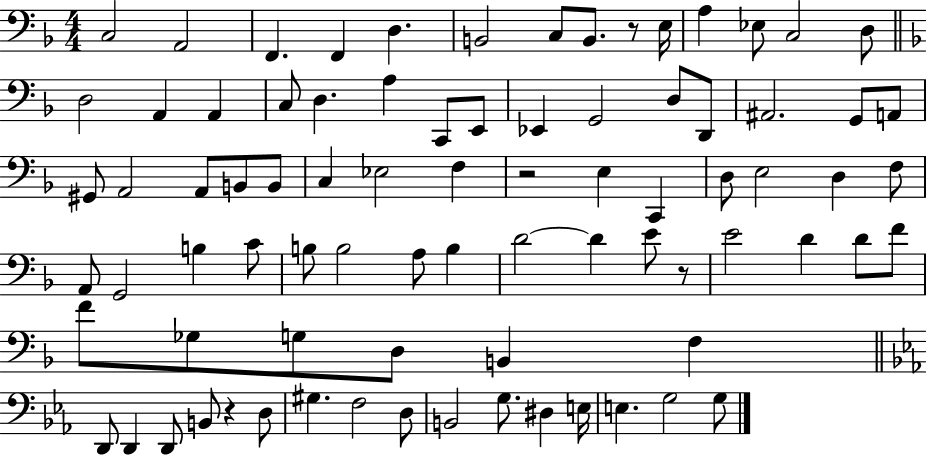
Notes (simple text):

C3/h A2/h F2/q. F2/q D3/q. B2/h C3/e B2/e. R/e E3/s A3/q Eb3/e C3/h D3/e D3/h A2/q A2/q C3/e D3/q. A3/q C2/e E2/e Eb2/q G2/h D3/e D2/e A#2/h. G2/e A2/e G#2/e A2/h A2/e B2/e B2/e C3/q Eb3/h F3/q R/h E3/q C2/q D3/e E3/h D3/q F3/e A2/e G2/h B3/q C4/e B3/e B3/h A3/e B3/q D4/h D4/q E4/e R/e E4/h D4/q D4/e F4/e F4/e Gb3/e G3/e D3/e B2/q F3/q D2/e D2/q D2/e B2/e R/q D3/e G#3/q. F3/h D3/e B2/h G3/e. D#3/q E3/s E3/q. G3/h G3/e